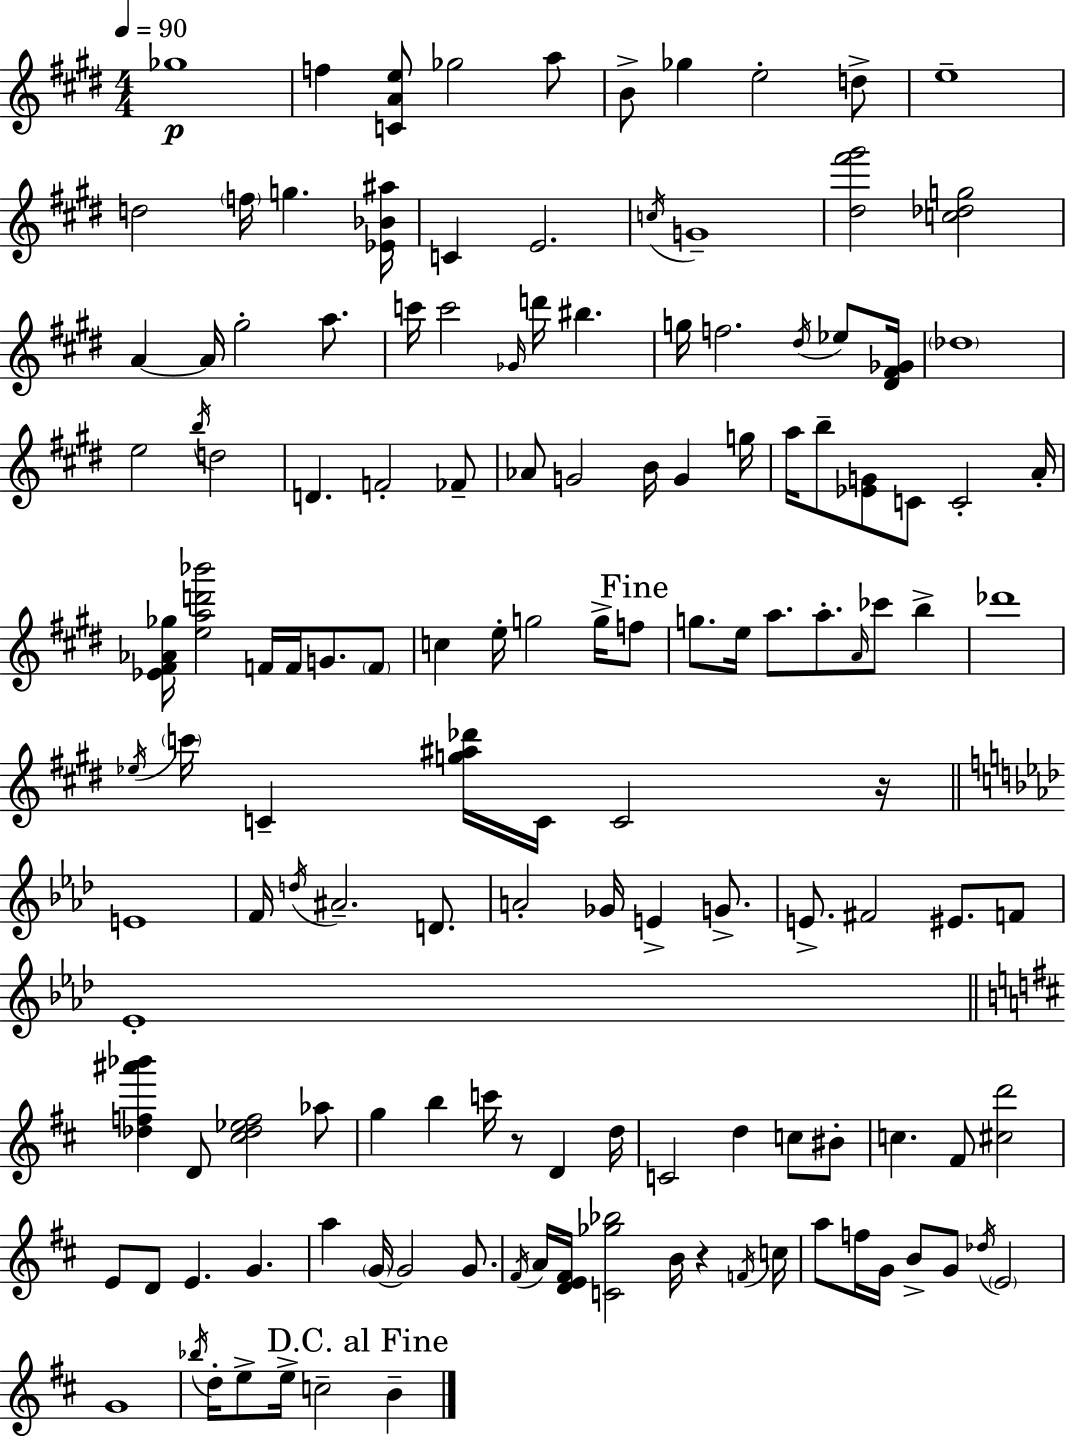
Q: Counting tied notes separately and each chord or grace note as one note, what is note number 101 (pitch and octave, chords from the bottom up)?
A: C4